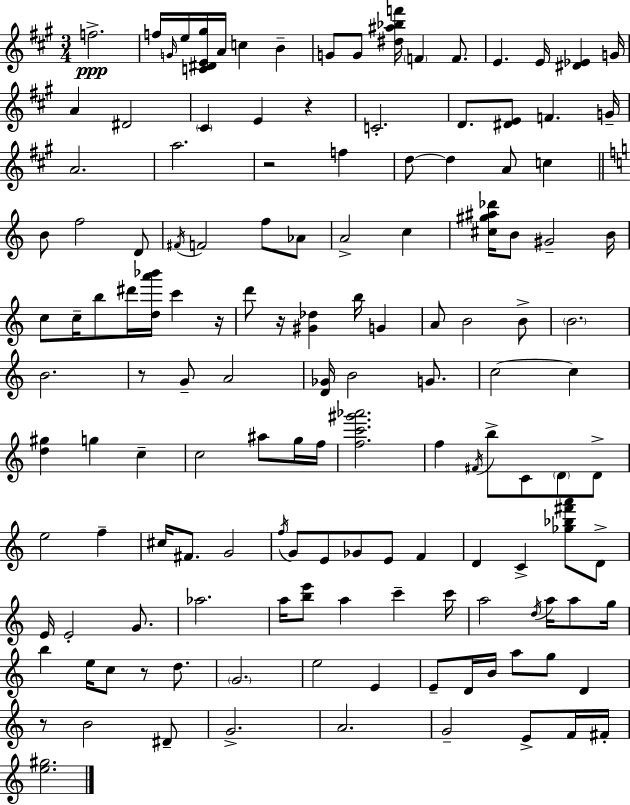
X:1
T:
M:3/4
L:1/8
K:A
!ppp!!accent!=f6 | =f/2 {=G/2} e/2 [=C^DE^g]/2 A/2 =c2 !tenuto!B2 | =G =G [^d^a_b=f']/2 =F2 =F3/2 | E3 E/2 [^D_E]2 =G/2 |
A2 ^D4 | C2 E2 z2 | .=C6 | D3/2 [^DE] =F3 !tenuto!=G/2 |
A6 | a6 | z4 =f2 | d- d2 A =c2 ||
K:C
B f4 D | {/^F/2} =F4 =f _A | !accent!A4 c2 | [^c^g^a_d']/2 B !tenuto!^G4 B/2 |
c !tenuto!c/2 b ^d'/2 [=da'_b']/2 c'2 z/2 | d' z/2 [^G_d]2 b/2 =G2 | A B4 !accent!B | B6 |
B6 | z !tenuto!G A4 | [D_G]/2 B4 =G3/2 | c4- c2 |
[d^g]2 =g2 !tenuto!c2 | c4 ^a g/2 f/2 | [fc'^g'_a']6 | f2 {/^F/2} !accent!b C D !accent!D |
e4 !tenuto!f2 | ^c/2 ^F3/2 G4 | {/f/2} G E _G E F2 | D2 !accent!C2 [_g_b^f'a'] !accent!D |
E/2 .E4 G3/2 | _a6 | a/2 [be'] a2 !tenuto!c'2 c'/2 | a4 {/d/2} a/2 a g/2 |
b2 e/2 c z d3/2 | G6 | e4 E2 | !tenuto!E D/2 B/2 a g D2 |
z B4 !tenuto!^D | !accent!G6 | A6 | !tenuto!G4 !accent!E F/2 .^F/2 |
[e^g]6 |]